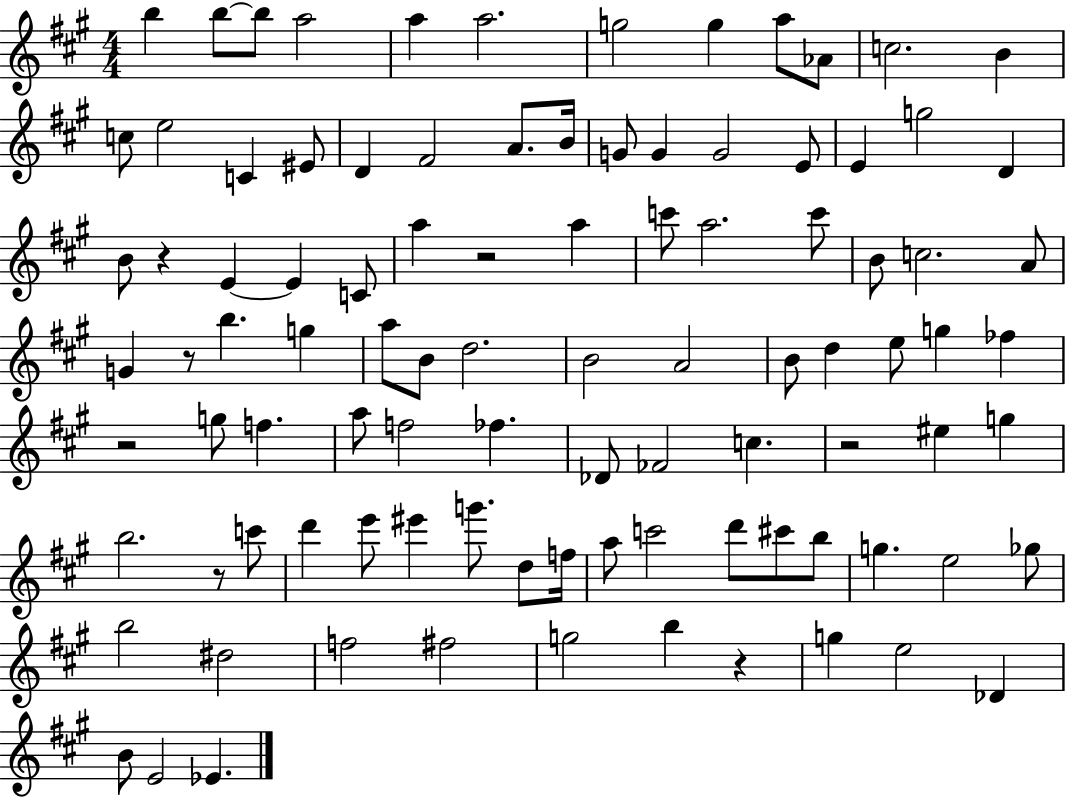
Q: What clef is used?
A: treble